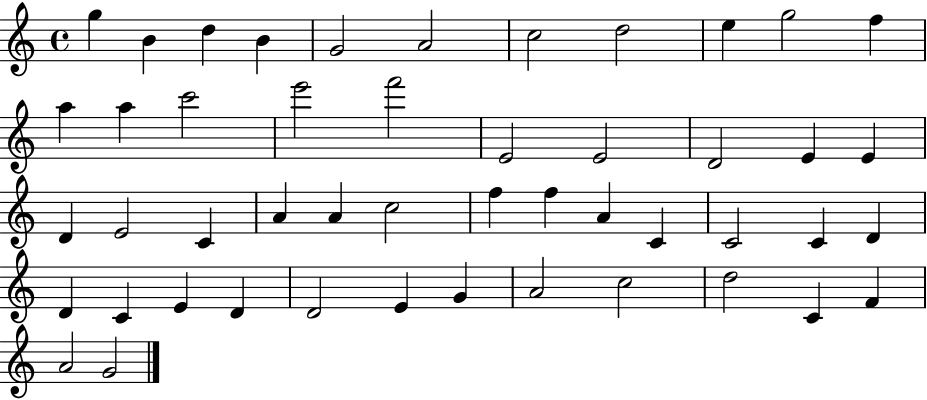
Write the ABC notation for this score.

X:1
T:
M:C
L:1/8
K:C
g2 B2 d2 B2 | G4 A4 | c4 d4 | e2 g4 f2 |
a2 a2 c'4 | e'4 f'4 | E4 E4 | D4 E2 E2 |
D2 E4 C2 | A2 A2 c4 | f2 f2 A2 C2 | C4 C2 D2 |
D2 C2 E2 D2 | D4 E2 G2 | A4 c4 | d4 C2 F2 |
A4 G4 |]